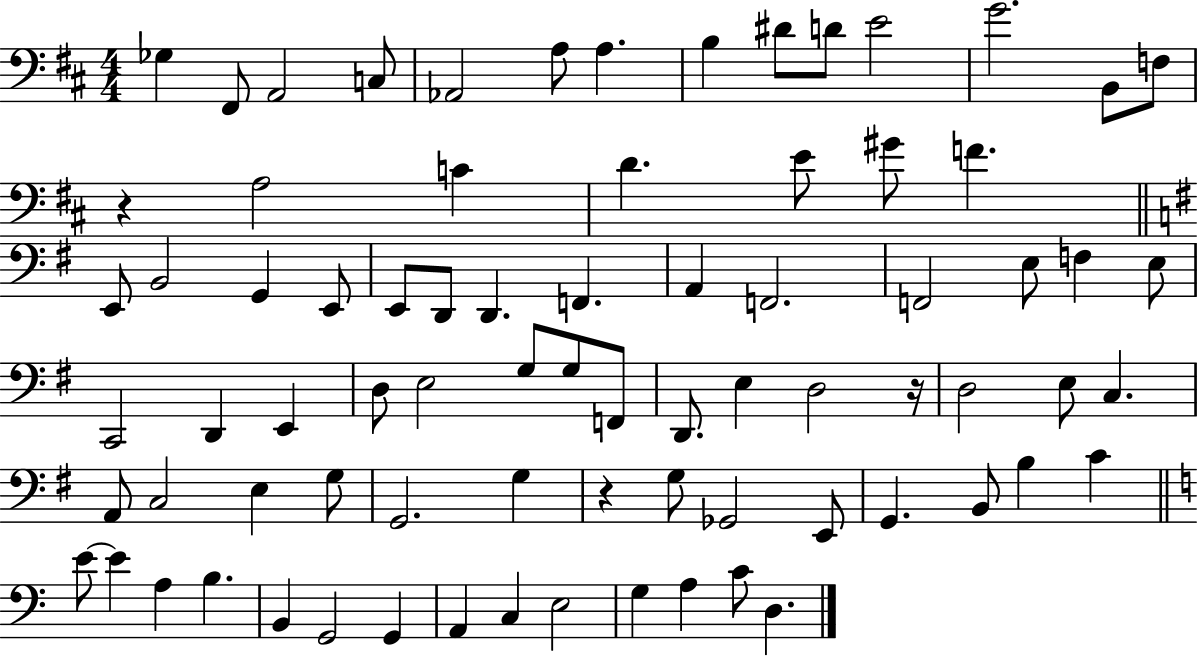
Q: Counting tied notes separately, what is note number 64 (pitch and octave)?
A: A3